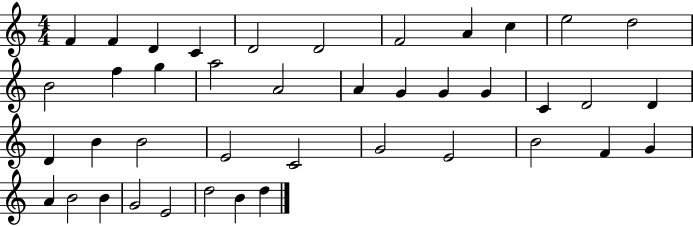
F4/q F4/q D4/q C4/q D4/h D4/h F4/h A4/q C5/q E5/h D5/h B4/h F5/q G5/q A5/h A4/h A4/q G4/q G4/q G4/q C4/q D4/h D4/q D4/q B4/q B4/h E4/h C4/h G4/h E4/h B4/h F4/q G4/q A4/q B4/h B4/q G4/h E4/h D5/h B4/q D5/q